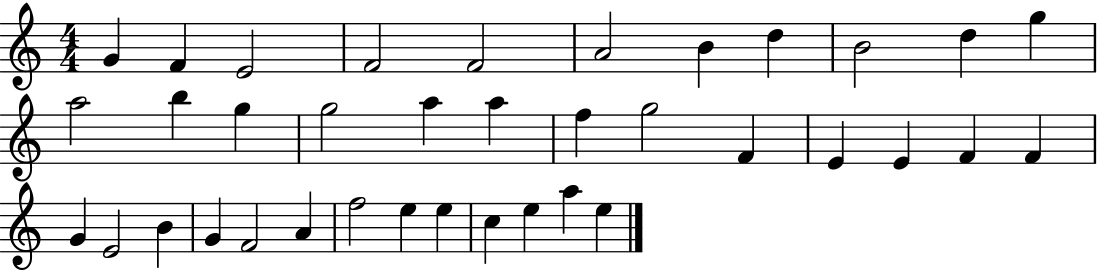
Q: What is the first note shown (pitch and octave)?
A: G4